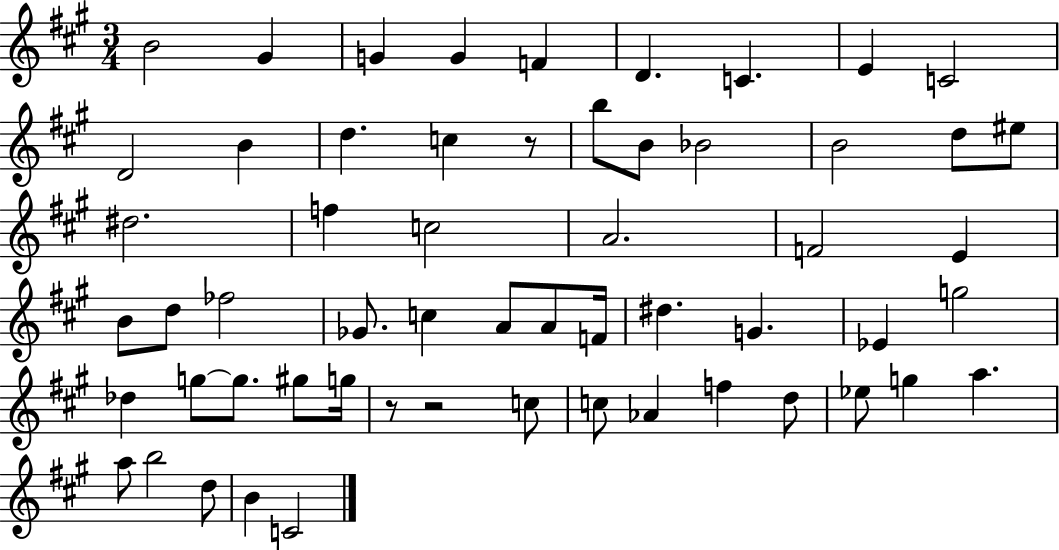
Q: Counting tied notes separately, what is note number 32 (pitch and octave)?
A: A4